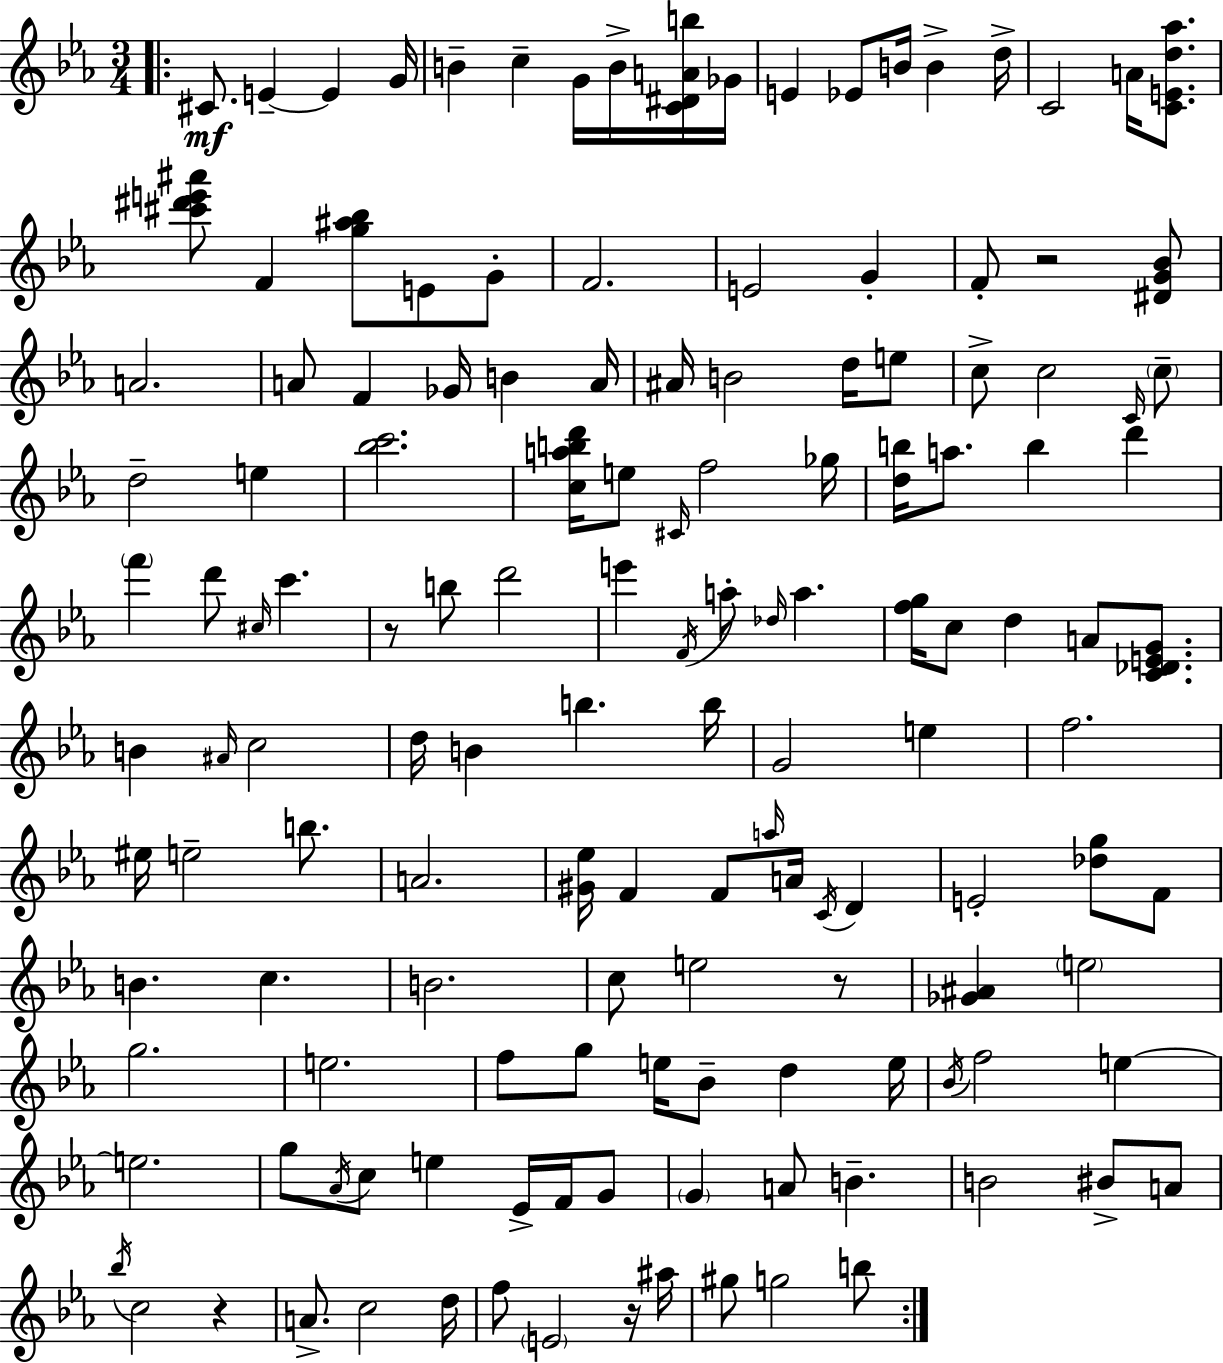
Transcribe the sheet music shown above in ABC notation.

X:1
T:
M:3/4
L:1/8
K:Cm
|: !mf!^C3/2 !tenuto!=E2- =E2 G/2 | !tenuto!=B2 !tenuto!c2 G/2 !accent!=B/2 [C^D=A=b]/2 _G/2 | =E2 _E =B/2 !accent!=B2 !accent!d/2 | C4 =A/2 [C=Ed_a]3/2 |
[^c'^d'=e'^a'] F2 [g^ab] =E .G | F6 | =E4 .G2 | .F z4 [^DGB] |
=A6 | =A F2 _G/2 =B2 =A/2 | ^A/2 =B4 d/2 =e | !accent!c c4 {C/2} !tenuto!c |
!tenuto!d4 =e2 | [bc']6 | [c=a=bd']/2 =e {^C/2} f4 _g/2 | [d=b]/2 =a3/2 =b2 d'2 |
f'2 d' {^c/2} =c'3 | z =b d'4 | =e'2 {/F/2} .=a {_d/2} =a3 | [fg]/2 c d2 =A [C_D=EG]3/2 |
=B2 {^A/2} c4 | d/2 =B2 =b3 =b/2 | G4 =e2 | f6 |
^e/2 !tenuto!=e4 =b3/2 | =A6 | [^Ge]/2 F2 F {=a/2} =A/2 {/C/2} D2 | .=E4 [_dg] F |
=B3 c3 | =B6 | c =e4 z | [_G^A]2 =e4 |
g6 | =e6 | f g =e/2 !tenuto!B d2 =e/2 | {/B/2} f4 =e2- |
=e6 | g {/A/2} c =e2 !accent!_E/2 F/2 G | G2 =A !tenuto!=B3 | =B4 !accent!^B =A |
{/b/2} c4 z2 | !accent!=A3/2 c4 d/2 | f =E4 z/2 ^a/2 | ^g =g4 =b :|